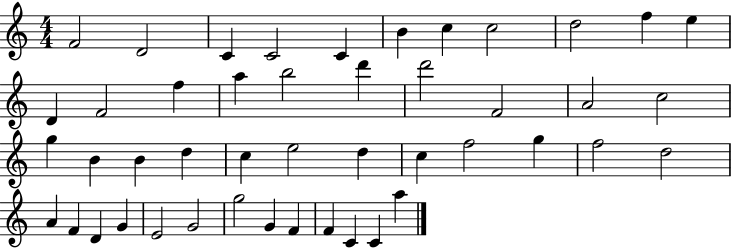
{
  \clef treble
  \numericTimeSignature
  \time 4/4
  \key c \major
  f'2 d'2 | c'4 c'2 c'4 | b'4 c''4 c''2 | d''2 f''4 e''4 | \break d'4 f'2 f''4 | a''4 b''2 d'''4 | d'''2 f'2 | a'2 c''2 | \break g''4 b'4 b'4 d''4 | c''4 e''2 d''4 | c''4 f''2 g''4 | f''2 d''2 | \break a'4 f'4 d'4 g'4 | e'2 g'2 | g''2 g'4 f'4 | f'4 c'4 c'4 a''4 | \break \bar "|."
}